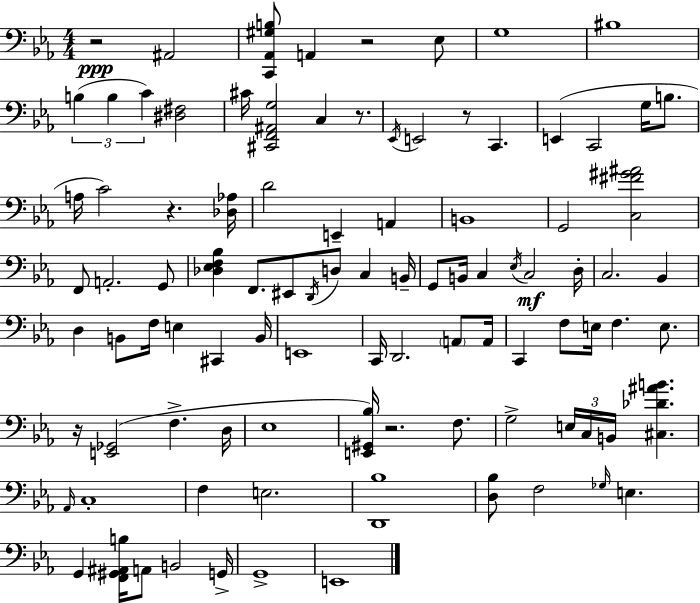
{
  \clef bass
  \numericTimeSignature
  \time 4/4
  \key c \minor
  r2\ppp ais,2 | <c, aes, gis b>8 a,4 r2 ees8 | g1 | bis1 | \break \tuplet 3/2 { b4( b4 c'4) } <dis fis>2 | cis'16 <cis, f, ais, g>2 c4 r8. | \acciaccatura { ees,16 } e,2 r8 c,4. | e,4( c,2 g16 b8. | \break a16 c'2) r4. <des aes>16 | d'2 e,4-- a,4 | b,1 | g,2 <c fis' gis' ais'>2 | \break f,8 a,2.-. g,8 | <des ees f bes>4 f,8. eis,8 \acciaccatura { d,16 } d8 c4 b,16-- | g,8 b,16 c4 \acciaccatura { ees16 } c2\mf d16-. | c2. bes,4 | \break d4 b,8 f16 e4 cis,4 b,16 | e,1 | c,16 d,2. \parenthesize a,8 a,16 | c,4 f8 e16 f4. e8. | \break r16 <e, ges,>2( f4.-> d16 | ees1 | <e, gis, bes>16) r2. f8. | g2-> \tuplet 3/2 { e16 c16 b,16 } <cis des' ais' b'>4. | \break \grace { aes,16 } c1-. | f4 e2. | <d, bes>1 | <d bes>8 f2 \grace { ges16 } e4. | \break g,4 <f, gis, ais, b>16 a,8 b,2 g,16-> | g,1-> | e,1 | \bar "|."
}